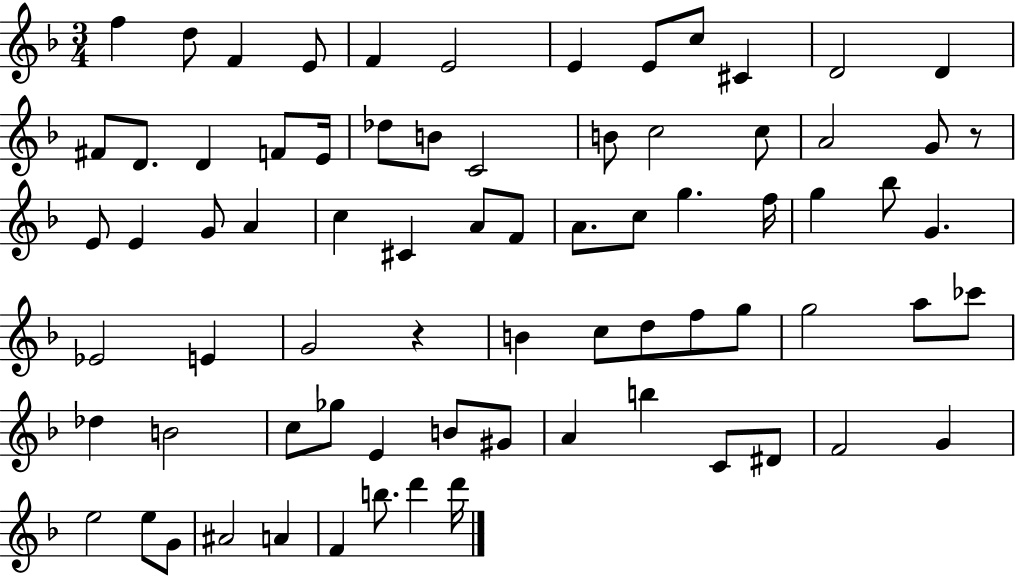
{
  \clef treble
  \numericTimeSignature
  \time 3/4
  \key f \major
  f''4 d''8 f'4 e'8 | f'4 e'2 | e'4 e'8 c''8 cis'4 | d'2 d'4 | \break fis'8 d'8. d'4 f'8 e'16 | des''8 b'8 c'2 | b'8 c''2 c''8 | a'2 g'8 r8 | \break e'8 e'4 g'8 a'4 | c''4 cis'4 a'8 f'8 | a'8. c''8 g''4. f''16 | g''4 bes''8 g'4. | \break ees'2 e'4 | g'2 r4 | b'4 c''8 d''8 f''8 g''8 | g''2 a''8 ces'''8 | \break des''4 b'2 | c''8 ges''8 e'4 b'8 gis'8 | a'4 b''4 c'8 dis'8 | f'2 g'4 | \break e''2 e''8 g'8 | ais'2 a'4 | f'4 b''8. d'''4 d'''16 | \bar "|."
}